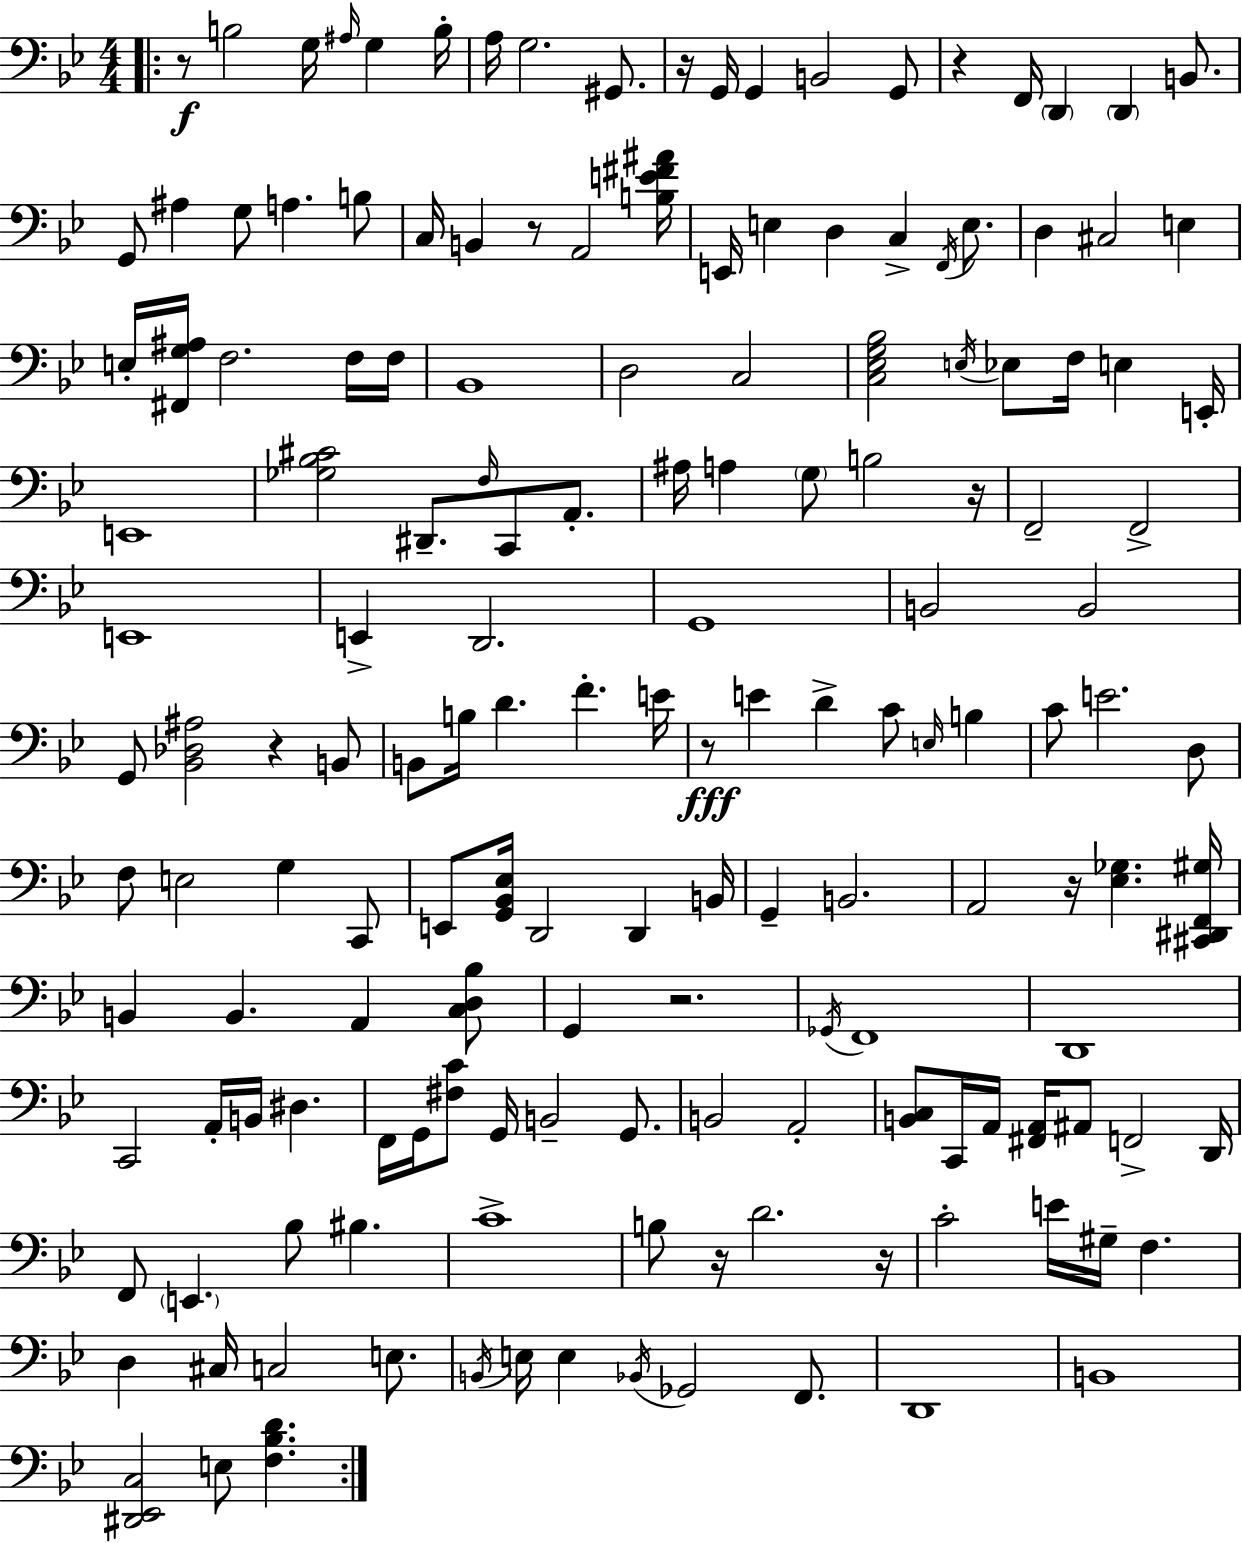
X:1
T:
M:4/4
L:1/8
K:Gm clef=bass
|: !f!z =B,4 G,/2 {^A,/2} G,2 .=B,/2 | A,/2 G,6 ^G,,3/2 | z/2 G,,/2 G,,2 =B,,4 G,, | z2 F,,/2 D,,2 D,,2 =B,,3/2 |
G,, ^A,2 G, =A,3 =B, | C,/2 =B,,2 z A,,4 [=B,=E^F^A]/2 | =E,,/2 =E,2 D,2 !accent!C,2 {/F,,/2} =E,3/2 | D,2 ^C,4 =E,2 |
.=E,/2 [^F,,G,^A,]/2 =F,6 =F,/2 =F,/2 | B,,8 | D,4 C,4 | [C,E,G,B,]4 {/=E,/2} _E, F,/2 =E,2 .=E,,/2 |
=E,,8 | [_G,B,^C]4 !tenuto!^D,,3/2 {F,/2} =C,, .A,,3/2 | ^A,/2 =A,2 G, =B,4 z/2 | !tenuto!F,,4 !accent!F,,4 |
=E,,8 | !accent!=E,,2 D,,6 | G,,8 | =B,,4 =B,,4 |
G,, [B,,_D,^A,]4 z2 =B,, | =B,, =B,/2 D3 .F3 =E/2 | !fff!z =E2 !accent!D2 C {=E,/2} =B,2 | C =E6 D, |
F, =E,4 G,2 C,, | =E,, [G,,B,,_E,]/2 D,,4 D,,2 =B,,/2 | !tenuto!G,,2 =B,,6 | A,,4 z/2 [E,_G,]3 [^C,,^D,,F,,^G,]/2 |
=B,,2 =B,,3 A,,2 [C,D,_B,] | G,,2 z6 | {/_G,,/2} F,,8 | D,,8 |
C,,4 .A,,/2 =B,,/2 ^D,3 | F,,/2 G,,/2 [^F,C] G,,/2 !tenuto!=B,,4 G,,3/2 | =B,,4 .A,,4 | [=B,,C,] C,,/2 A,,/2 [^F,,A,,]/2 ^A,, !accent!=F,,4 D,,/2 |
F,, =E,,3 B, ^B,3 | !accent!C8 | =B, z/2 D6 z/2 | .C4 =E/2 !tenuto!^G,/2 F,3 |
D,2 ^C,/2 =C,4 =E,3/2 | {/=B,,/2} =E,/2 =E,2 {/_B,,/2} _G,,4 F,,3/2 | D,,8 | =B,,8 |
[^D,,E,,C,]4 =E, [F,B,=D]3 :|